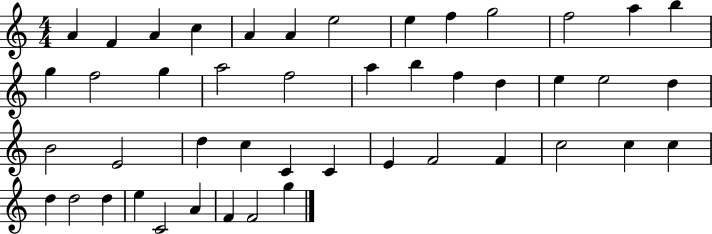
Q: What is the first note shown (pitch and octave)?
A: A4